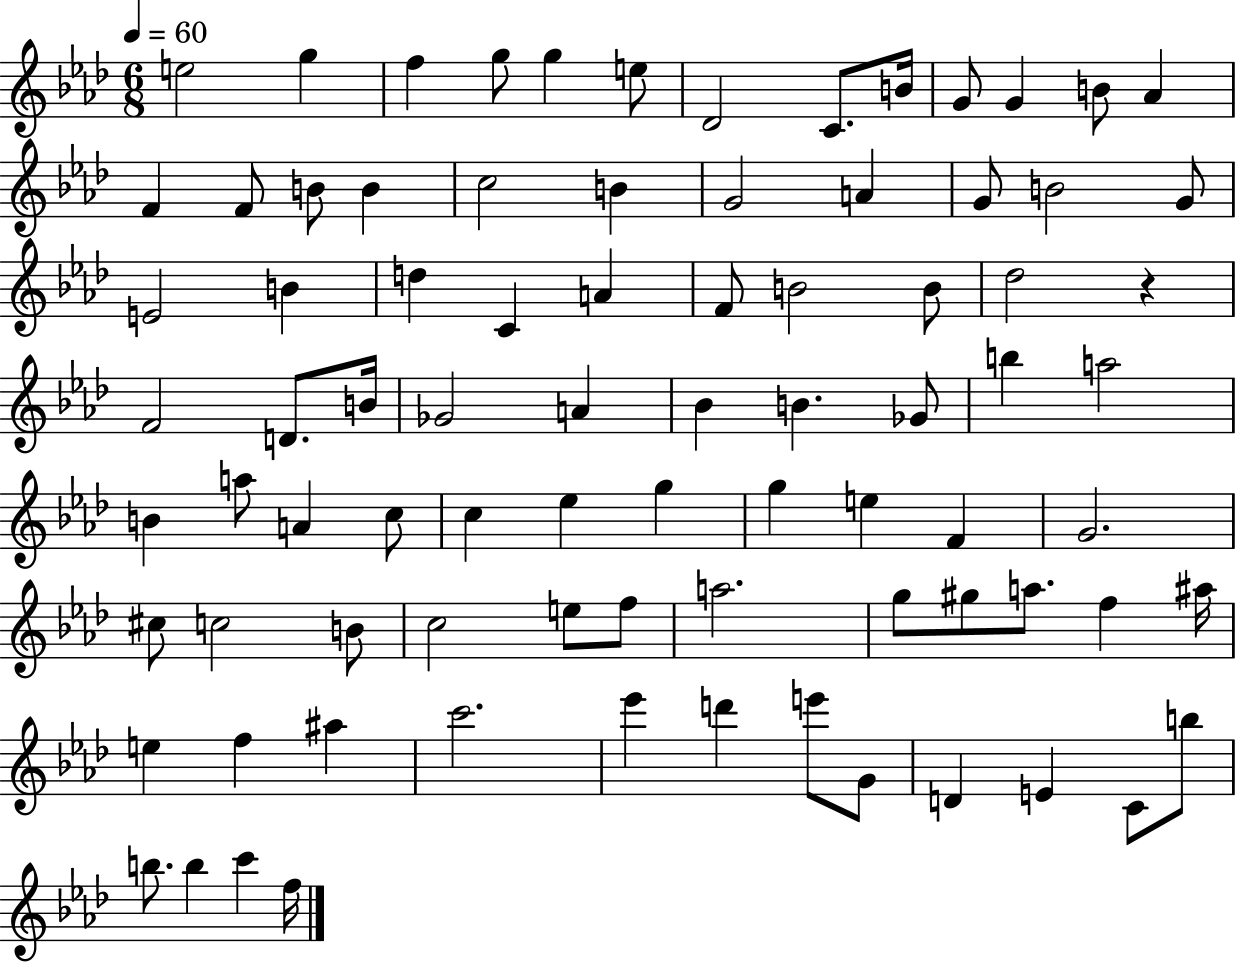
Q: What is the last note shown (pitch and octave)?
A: F5